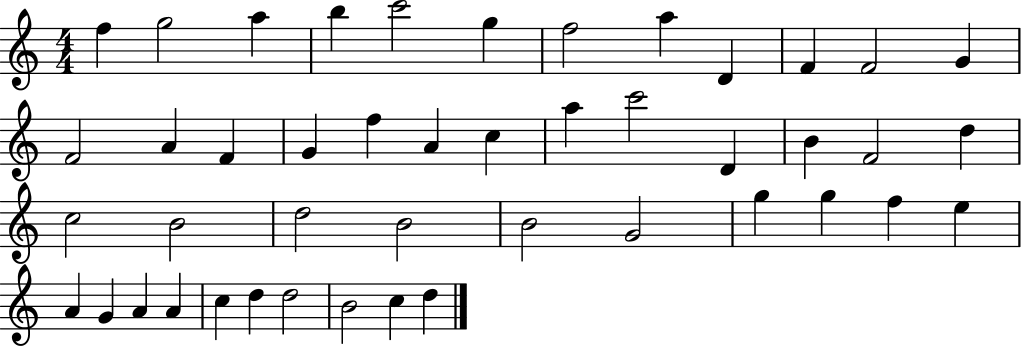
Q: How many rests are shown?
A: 0